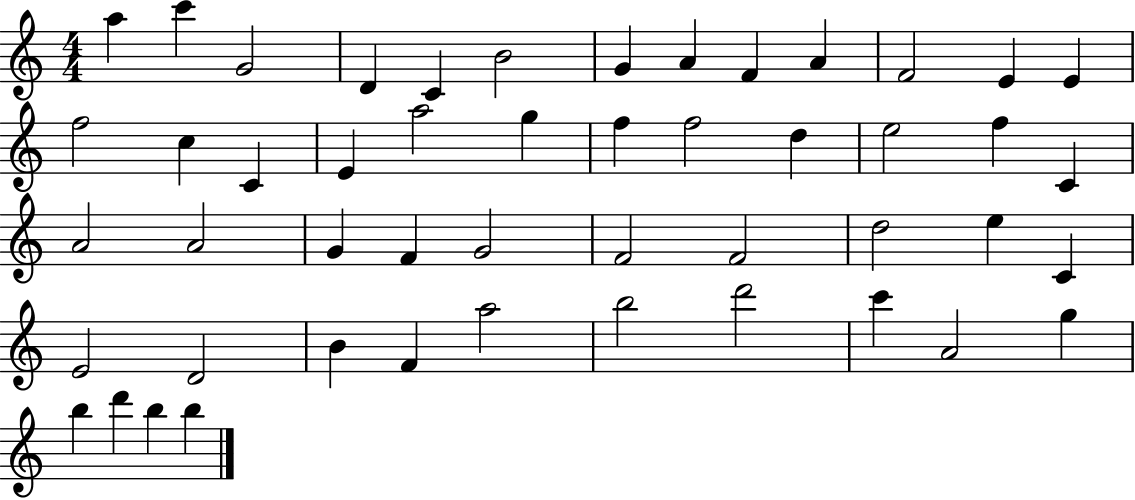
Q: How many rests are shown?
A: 0